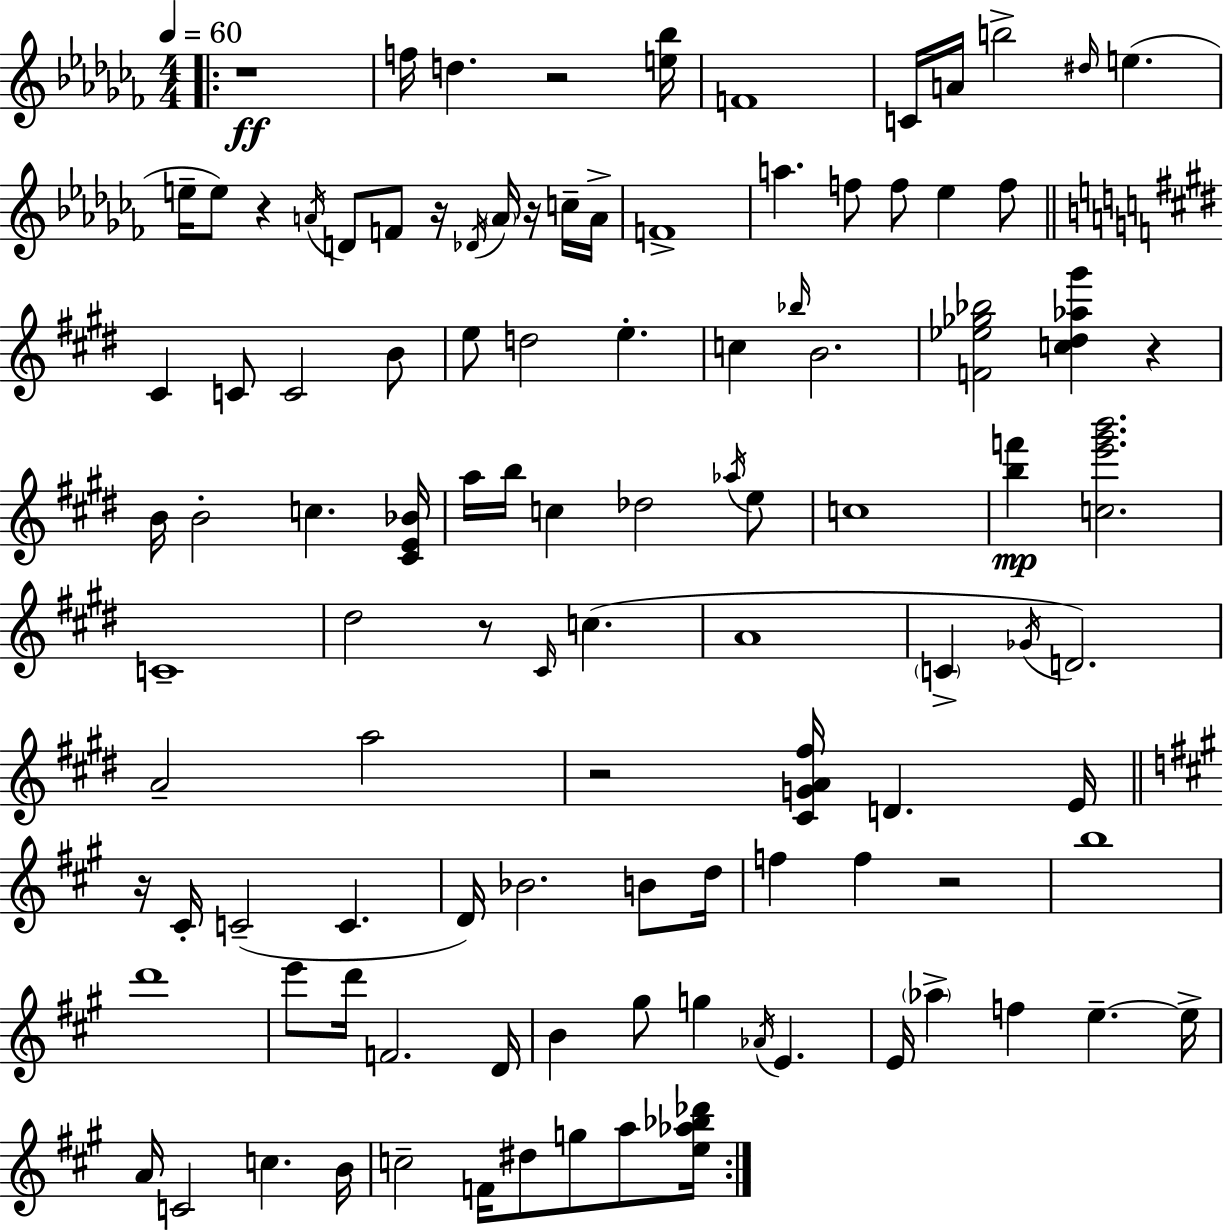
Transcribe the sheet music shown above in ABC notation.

X:1
T:
M:4/4
L:1/8
Q:1/4=60
K:Abm
|: !ff!z8 | =f/2 =d3 z4 [=eb]/2 | =F8 | =C/2 =A/2 !accent!=b4 {^d/2} (=e3 |
!tenuto!=e/2 =e) z2 {/=A/2} =D =F z/2 {/_D/2} =A/2 z/2 !tenuto!=c/2 !accent!=A/2 | !accent!=F8 | =a3 =f =f e2 =f ||
K:E
C2 =C =C4 B | e =d4 .e3 | =c2 {_b/2} =B6 | [=F_e_g_b]4 [=cd_a^g']2 z2 |
B/2 .B4 =c3 [^CE_B]/2 | a/2 b/2 =c2 _d4 {/_a/2} e | =c8 | !mp![b=f']2 [=ce'g'b']6 |
!tenuto!=C8 | d4 z {C/2} (=c3 | A8 | !accent!=C2 {/_G/2} =D6) |
!tenuto!A4 a4 | z4 [C=GAf]/2 =D3 E/2 ||
K:A
z/2 .C/2 (!tenuto!=C4 =C3 | D/2) _B6 =B d/2 | =f2 =f2 z4 | b8 |
d'8 | e' d'/2 =F6 D/2 | B2 g =g2 {/_A/2} E3 | E/2 !accent!_a2 =f2 !tenuto!e3- !accent!e/2 |
A/2 =C4 =c3 B/2 | !tenuto!=c4 =F/2 ^d =g a [e_a_b_d']/2 :|